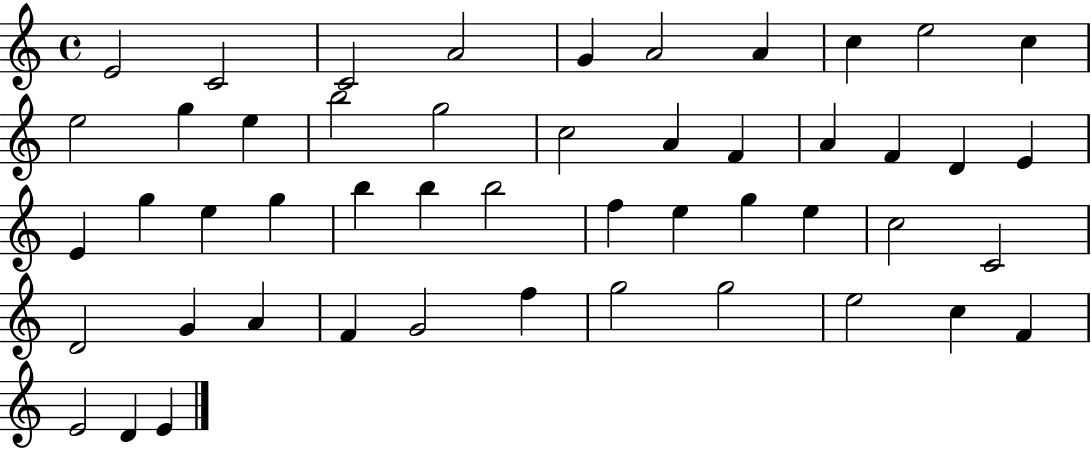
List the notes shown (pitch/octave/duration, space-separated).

E4/h C4/h C4/h A4/h G4/q A4/h A4/q C5/q E5/h C5/q E5/h G5/q E5/q B5/h G5/h C5/h A4/q F4/q A4/q F4/q D4/q E4/q E4/q G5/q E5/q G5/q B5/q B5/q B5/h F5/q E5/q G5/q E5/q C5/h C4/h D4/h G4/q A4/q F4/q G4/h F5/q G5/h G5/h E5/h C5/q F4/q E4/h D4/q E4/q